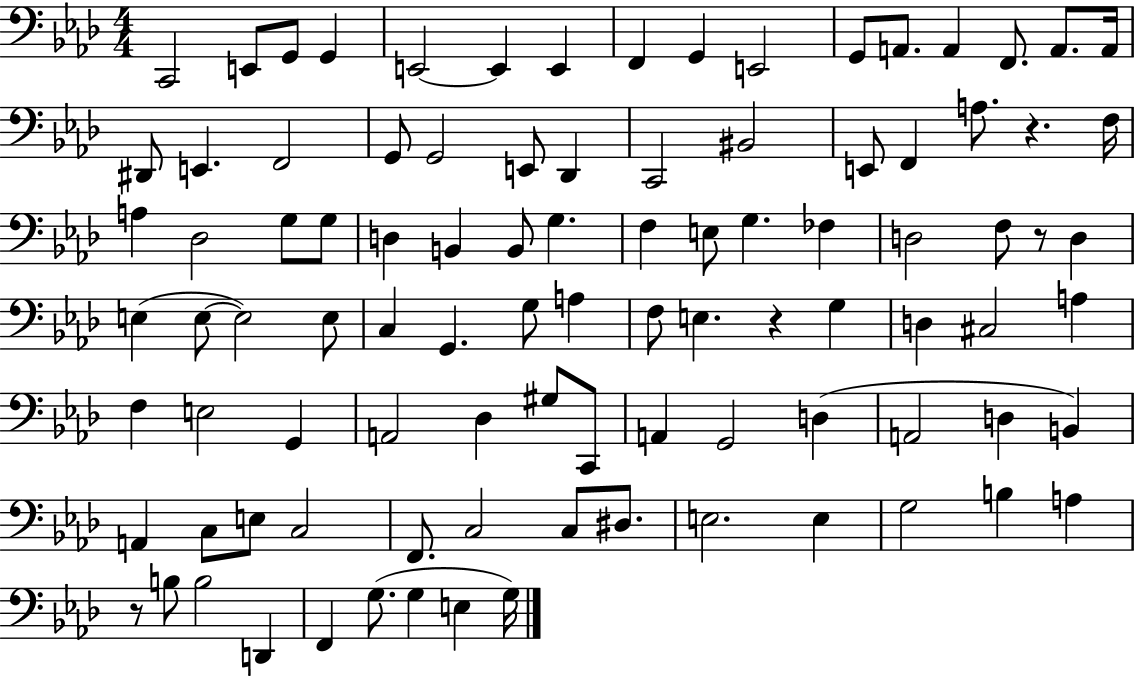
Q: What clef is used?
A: bass